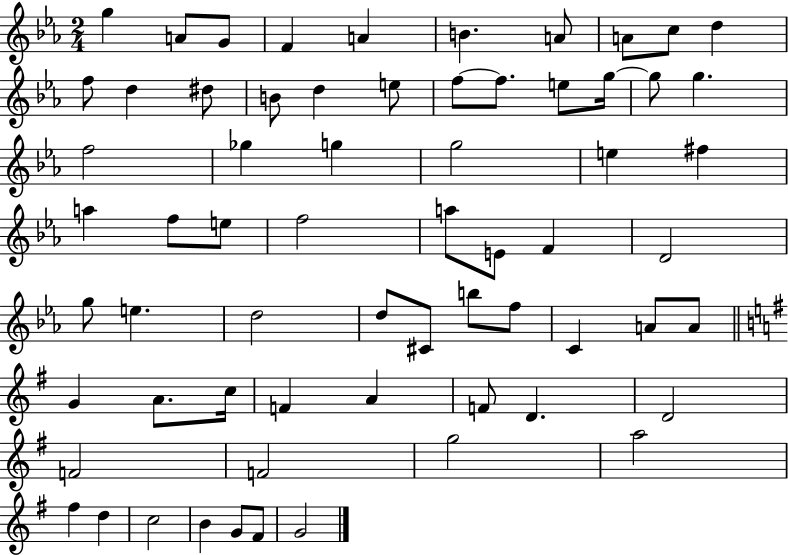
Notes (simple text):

G5/q A4/e G4/e F4/q A4/q B4/q. A4/e A4/e C5/e D5/q F5/e D5/q D#5/e B4/e D5/q E5/e F5/e F5/e. E5/e G5/s G5/e G5/q. F5/h Gb5/q G5/q G5/h E5/q F#5/q A5/q F5/e E5/e F5/h A5/e E4/e F4/q D4/h G5/e E5/q. D5/h D5/e C#4/e B5/e F5/e C4/q A4/e A4/e G4/q A4/e. C5/s F4/q A4/q F4/e D4/q. D4/h F4/h F4/h G5/h A5/h F#5/q D5/q C5/h B4/q G4/e F#4/e G4/h